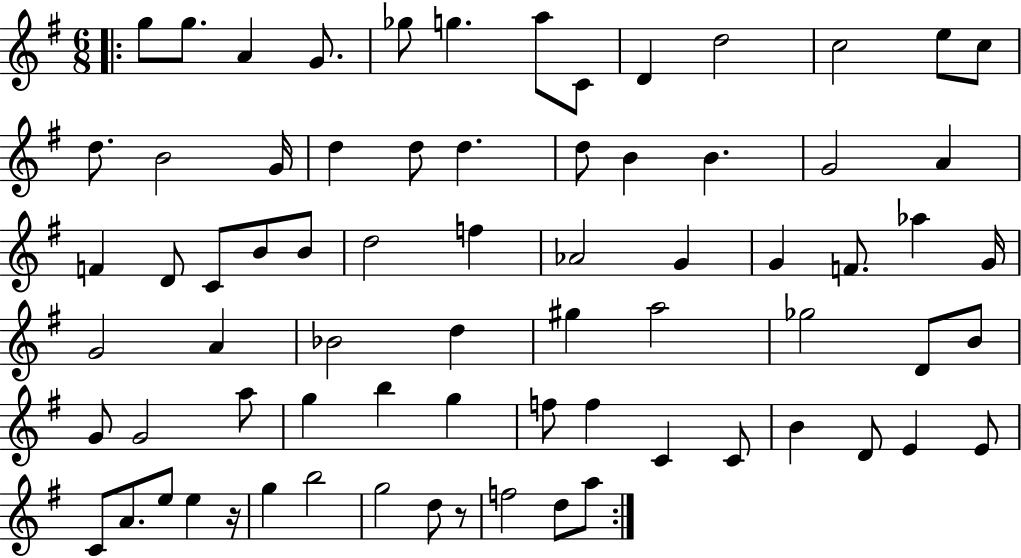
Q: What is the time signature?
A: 6/8